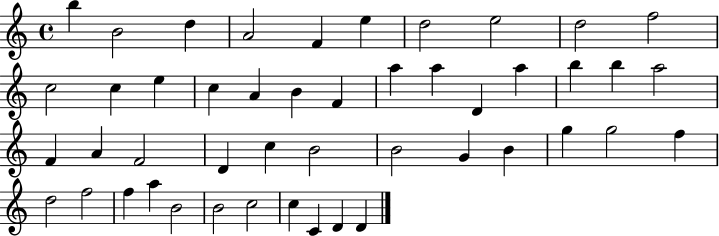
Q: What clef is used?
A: treble